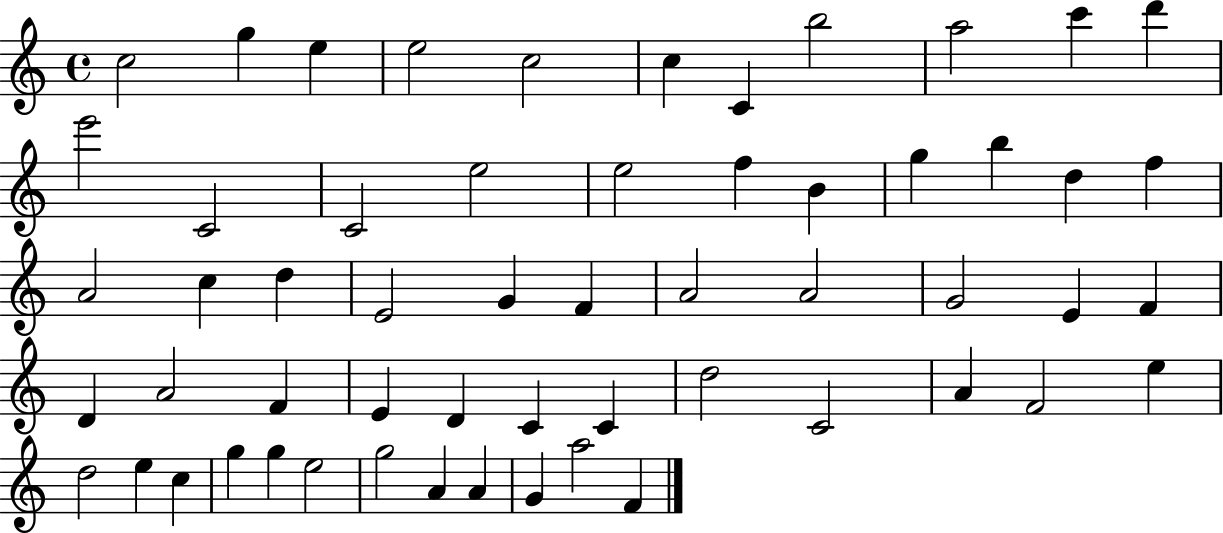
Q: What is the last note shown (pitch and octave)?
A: F4